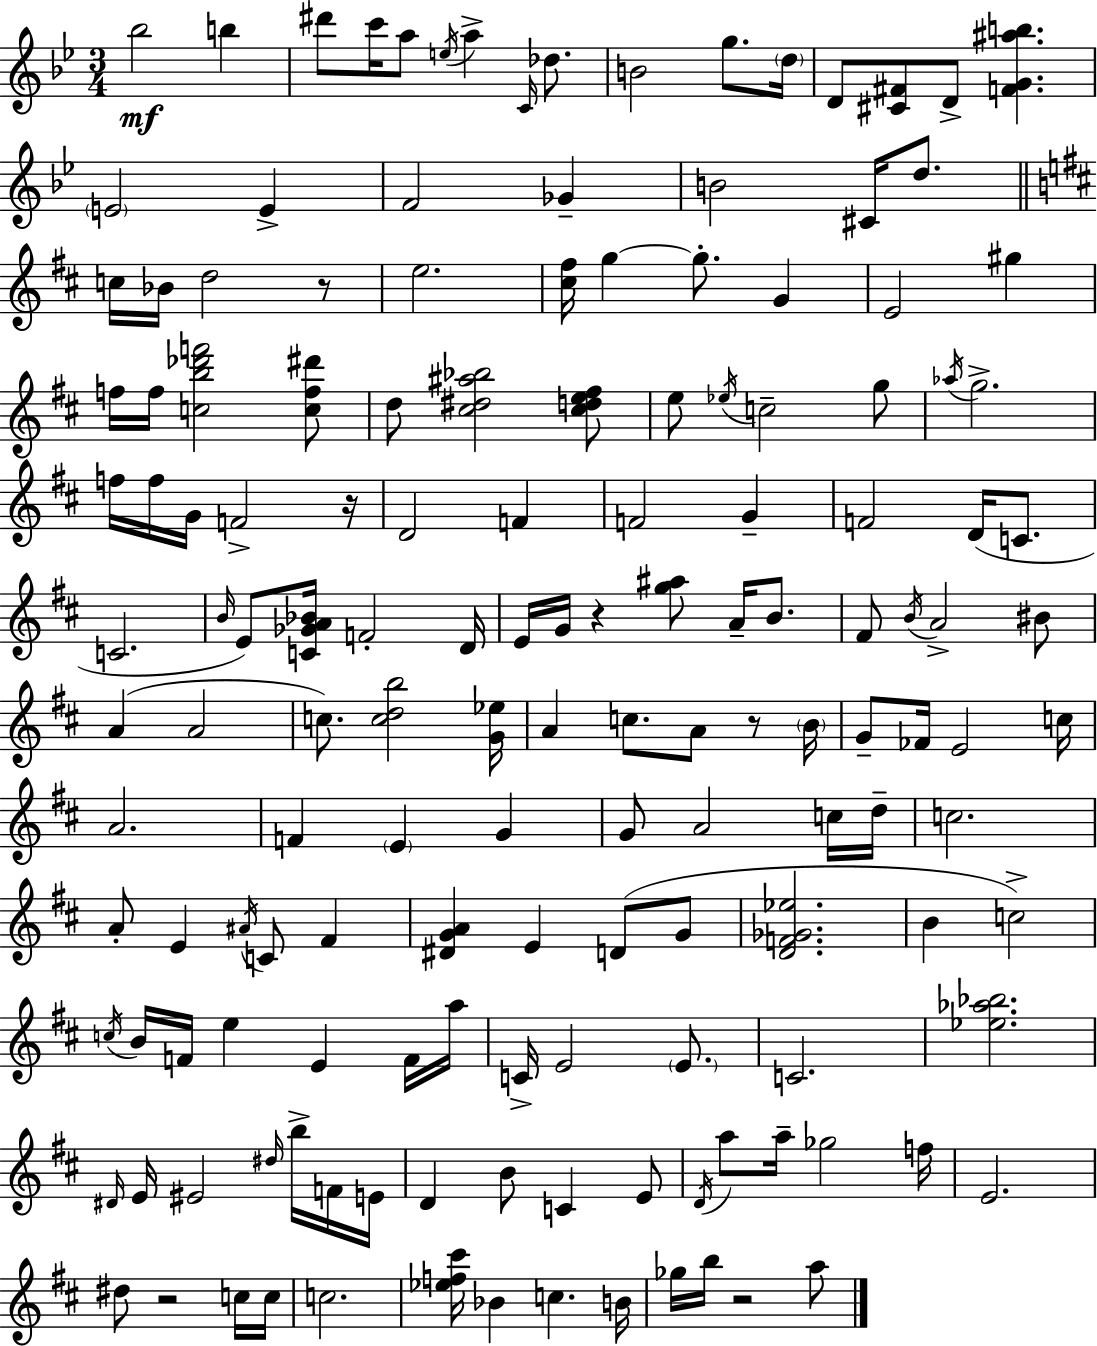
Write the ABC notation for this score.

X:1
T:
M:3/4
L:1/8
K:Bb
!mf!b4 =b2 | ^d' c'/2 a {/=e/2} !accent!a2 {C/2} _d3/2 | =B4 g3/2 d/2 | D [^C^F] !accent!D [=FG^a=b]3 |
=E4 !accent!=E2 | F4 !tenuto!_G2 | =B4 ^C/2 d3/2 ||
K:D
=c/2 _B/2 d4 z | e6 | [cf]/2 g2- .g3/2 G2 | E4 ^g2 |
=f/2 =f/2 [=cb_d'=f']4 [=c=f^d'] | d [c^d^a_b]4 [c=def] | e {/_e/2} !tenuto!=c4 g | {/_a/2} !accent!g6 |
=f/2 =f/2 G/2 !accent!=F4 z/2 | D4 =F2 | =F4 !tenuto!G2 | =F4 (D/2 =C3/2 |
=C6 | {B/2} E) [=C_GA_B]/2 .=F4 D/2 | E/2 G/2 z2 [g^a] !tenuto!=A/2 B3/2 | F {/B/2} !accent!A4 ^B |
(A2 A4 | =c3/2) [=cdb]4 [G_e]/2 | A2 =c3/2 A z B/2 | !tenuto!G _F/2 E4 =c/2 |
A6 | =F2 E2 G2 | G A4 =c/2 !tenuto!d/2 | =c6 |
.A E2 {/^A/2} =C F2 | [^DGA]2 E2 (=D G | [D=F_G_e]6 | B2 !accent!=c4) |
{/=c/2} B/2 =F/2 e2 E2 =F/2 a/2 | !accent!=C/2 E4 E3/2 | =C6 | [_e_a_b]6 |
{^D/2} E/2 ^E4 {^d/2} !accent!b/2 =F/2 =E/2 | D2 B =C2 E | {/D/2} a !tenuto!a/2 _g4 =f/2 | E6 |
^d z4 =c/2 =c/2 | =c6 | [_e=fc']/2 _B2 =c3 =B/2 | _g/2 b/2 z4 a |]